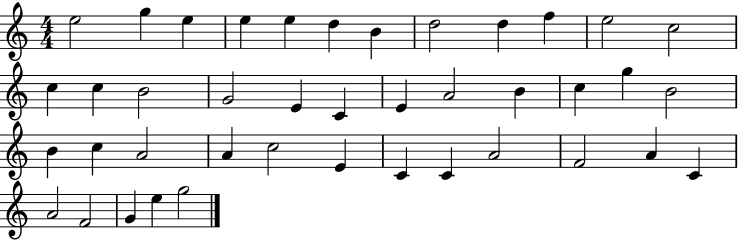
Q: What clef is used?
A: treble